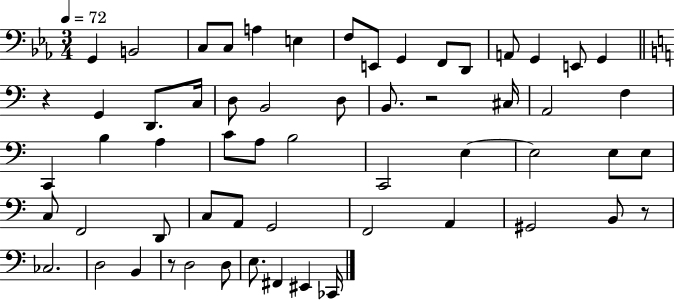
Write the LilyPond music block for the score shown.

{
  \clef bass
  \numericTimeSignature
  \time 3/4
  \key ees \major
  \tempo 4 = 72
  g,4 b,2 | c8 c8 a4 e4 | f8 e,8 g,4 f,8 d,8 | a,8 g,4 e,8 g,4 | \break \bar "||" \break \key c \major r4 g,4 d,8. c16 | d8 b,2 d8 | b,8. r2 cis16 | a,2 f4 | \break c,4 b4 a4 | c'8 a8 b2 | c,2 e4~ | e2 e8 e8 | \break c8 f,2 d,8 | c8 a,8 g,2 | f,2 a,4 | gis,2 b,8 r8 | \break ces2. | d2 b,4 | r8 d2 d8 | e8. fis,4 eis,4 ces,16 | \break \bar "|."
}